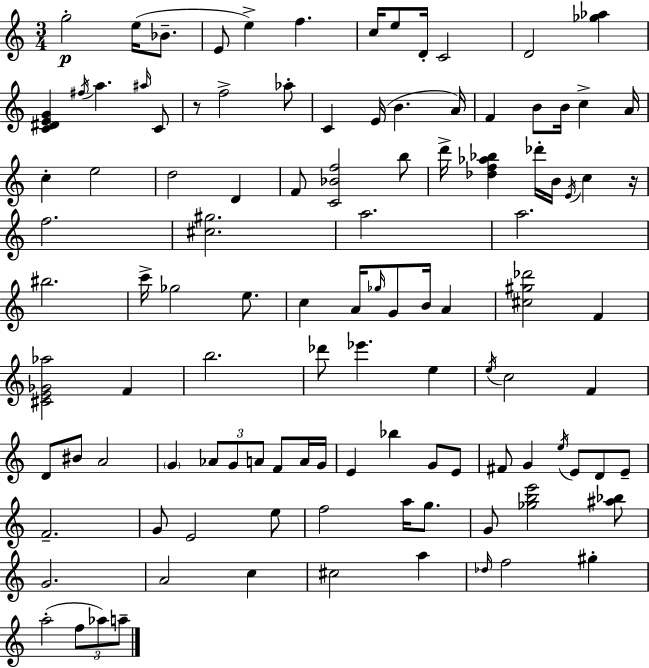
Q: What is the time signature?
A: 3/4